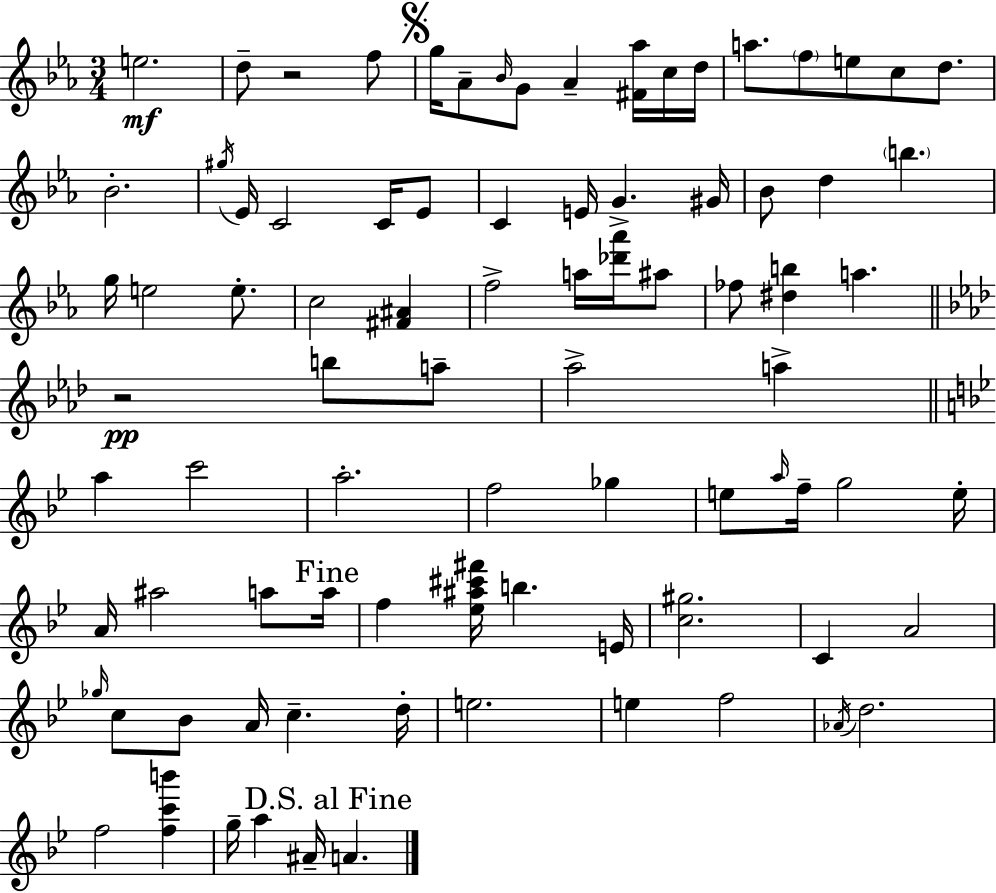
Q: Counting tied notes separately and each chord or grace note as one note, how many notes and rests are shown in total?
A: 85